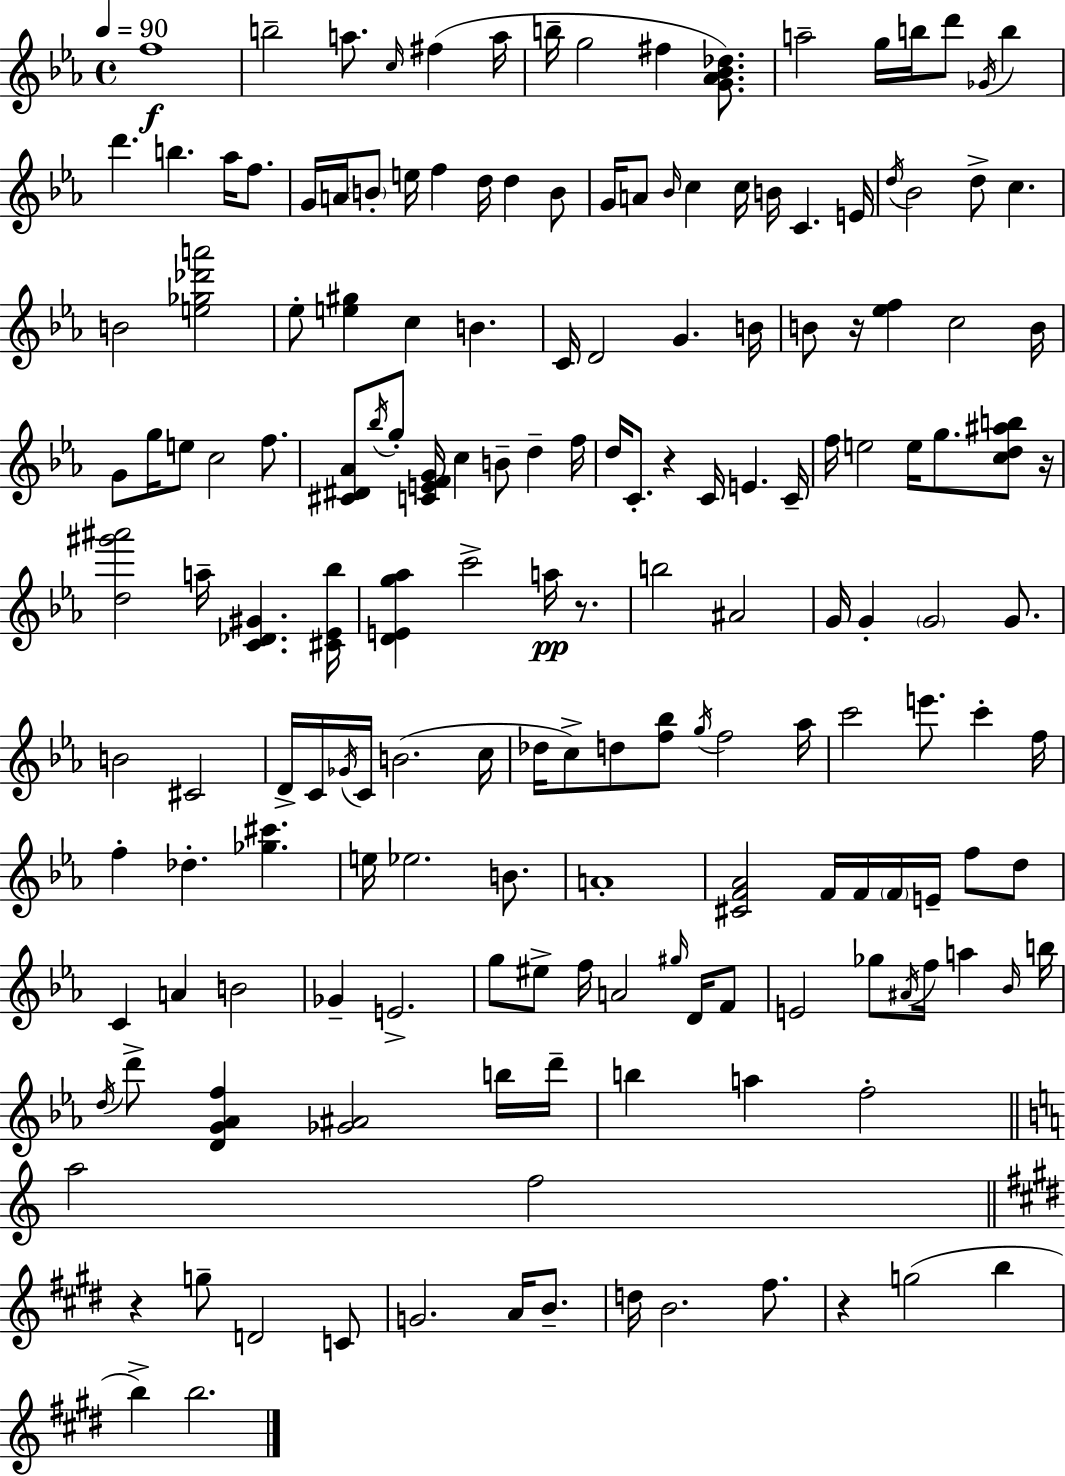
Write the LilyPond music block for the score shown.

{
  \clef treble
  \time 4/4
  \defaultTimeSignature
  \key c \minor
  \tempo 4 = 90
  f''1\f | b''2-- a''8. \grace { c''16 } fis''4( a''16 | b''16-- g''2 fis''4 <g' aes' bes' des''>8.) | a''2-- g''16 b''16 d'''8 \acciaccatura { ges'16 } b''4 | \break d'''4. b''4. aes''16 f''8. | g'16 a'16 \parenthesize b'8-. e''16 f''4 d''16 d''4 b'8 | g'16 a'8 \grace { bes'16 } c''4 c''16 b'16 c'4. e'16 | \acciaccatura { d''16 } bes'2 d''8-> c''4. | \break b'2 <e'' ges'' des''' a'''>2 | ees''8-. <e'' gis''>4 c''4 b'4. | c'16 d'2 g'4. b'16 | b'8 r16 <ees'' f''>4 c''2 b'16 | \break g'8 g''16 e''8 c''2 f''8. | <cis' dis' aes'>8 \acciaccatura { bes''16 } g''8-. <c' e' f' g'>16 c''4 b'8-- d''4-- f''16 | d''16 c'8.-. r4 c'16 e'4. c'16-- | f''16 e''2 e''16 g''8. <c'' d'' ais'' b''>8 r16 | \break <d'' gis''' ais'''>2 a''16-- <c' des' gis'>4. <cis' ees' bes''>16 | <d' e' g'' aes''>4 c'''2-> a''16\pp r8. | b''2 ais'2 | g'16 g'4-. \parenthesize g'2 g'8. | \break b'2 cis'2 | d'16-> c'16 \acciaccatura { ges'16 } c'16 b'2.( c''16 | des''16 c''8->) d''8 <f'' bes''>8 \acciaccatura { g''16 } f''2 aes''16 | c'''2 e'''8. c'''4-. f''16 | \break f''4-. des''4.-. <ges'' cis'''>4. | e''16 ees''2. b'8. | a'1-. | <cis' f' aes'>2 f'16 f'16 \parenthesize f'16 e'16-- f''8 d''8 | \break c'4 a'4 b'2 | ges'4-- e'2.-> | g''8 eis''8-> f''16 a'2 \grace { gis''16 } d'16 f'8 | e'2 ges''8 \acciaccatura { ais'16 } f''16 a''4 \grace { bes'16 } b''16 | \break \acciaccatura { d''16 } d'''8-> <d' g' aes' f''>4 <ges' ais'>2 b''16 d'''16-- | b''4 a''4 f''2-. | \bar "||" \break \key a \minor a''2 f''2 | \bar "||" \break \key e \major r4 g''8-- d'2 c'8 | g'2. a'16 b'8.-- | d''16 b'2. fis''8. | r4 g''2( b''4 | \break b''4->) b''2. | \bar "|."
}